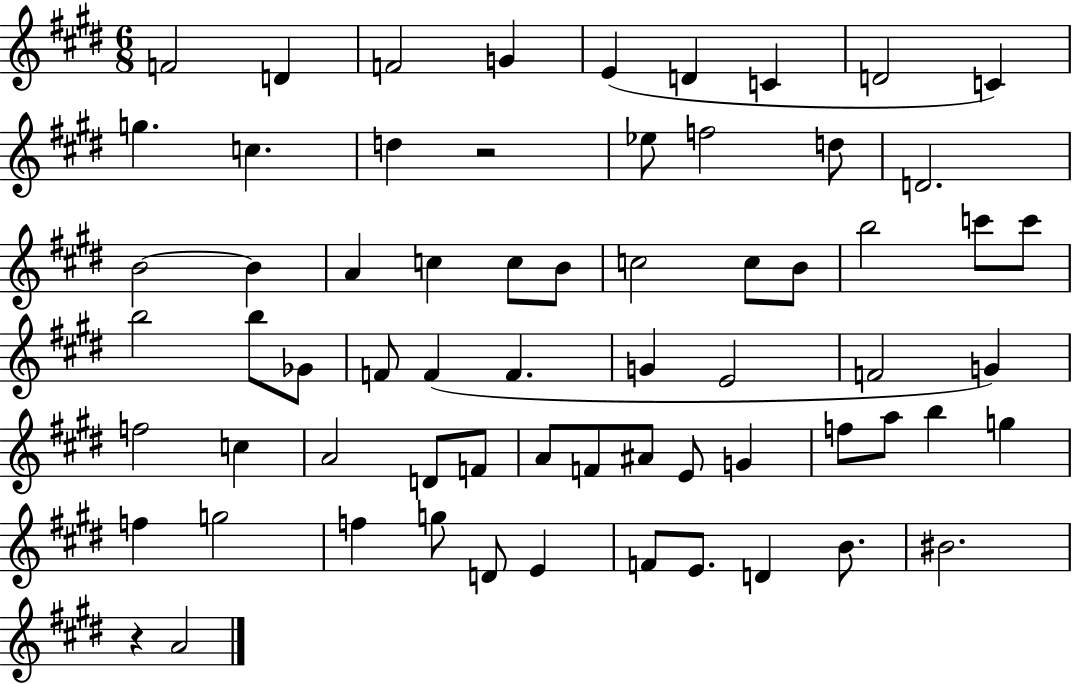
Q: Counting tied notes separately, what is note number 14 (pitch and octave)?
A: F5